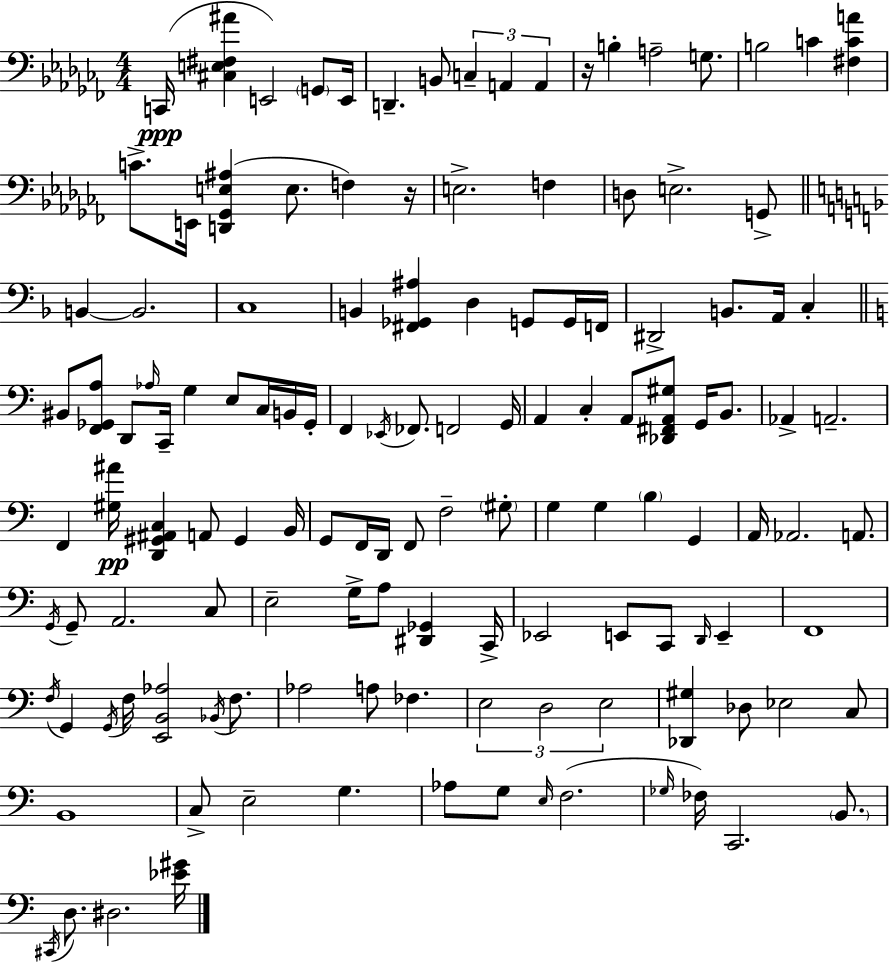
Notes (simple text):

C2/s [C#3,E3,F#3,A#4]/q E2/h G2/e E2/s D2/q. B2/e 3(C3/q A2/q A2/q) R/s B3/q A3/h G3/e. B3/h C4/q [F#3,C4,A4]/q C4/e. E2/s [D2,Gb2,E3,A#3]/q E3/e. F3/q R/s E3/h. F3/q D3/e E3/h. G2/e B2/q B2/h. C3/w B2/q [F#2,Gb2,A#3]/q D3/q G2/e G2/s F2/s D#2/h B2/e. A2/s C3/q B#2/e [F2,Gb2,A3]/e D2/e {Ab3/s} C2/s G3/q E3/e C3/s B2/s Gb2/s F2/q {Eb2/s} Fb2/e. F2/h G2/s A2/q C3/q A2/e [Db2,F#2,A2,G#3]/e G2/s B2/e. Ab2/q A2/h. F2/q [G#3,A#4]/s [D2,G#2,A#2,C3]/q A2/e G#2/q B2/s G2/e F2/s D2/s F2/e F3/h G#3/e G3/q G3/q B3/q G2/q A2/s Ab2/h. A2/e. {G2/s} G2/e A2/h. C3/e E3/h G3/s A3/e [D#2,Gb2]/q C2/s Eb2/h E2/e C2/e {D2/s} E2/q F2/w {F3/s} G2/q {G2/s} F3/s [E2,B2,Ab3]/h {Bb2/s} F3/e. Ab3/h A3/e Fb3/q. 3(E3/h D3/h E3/h) [Db2,G#3]/q Db3/e Eb3/h C3/e B2/w C3/e E3/h G3/q. Ab3/e G3/e {E3/s} F3/h. {Gb3/s} Fb3/s C2/h. B2/e. {C#2/s} D3/e. D#3/h. [Eb4,G#4]/s